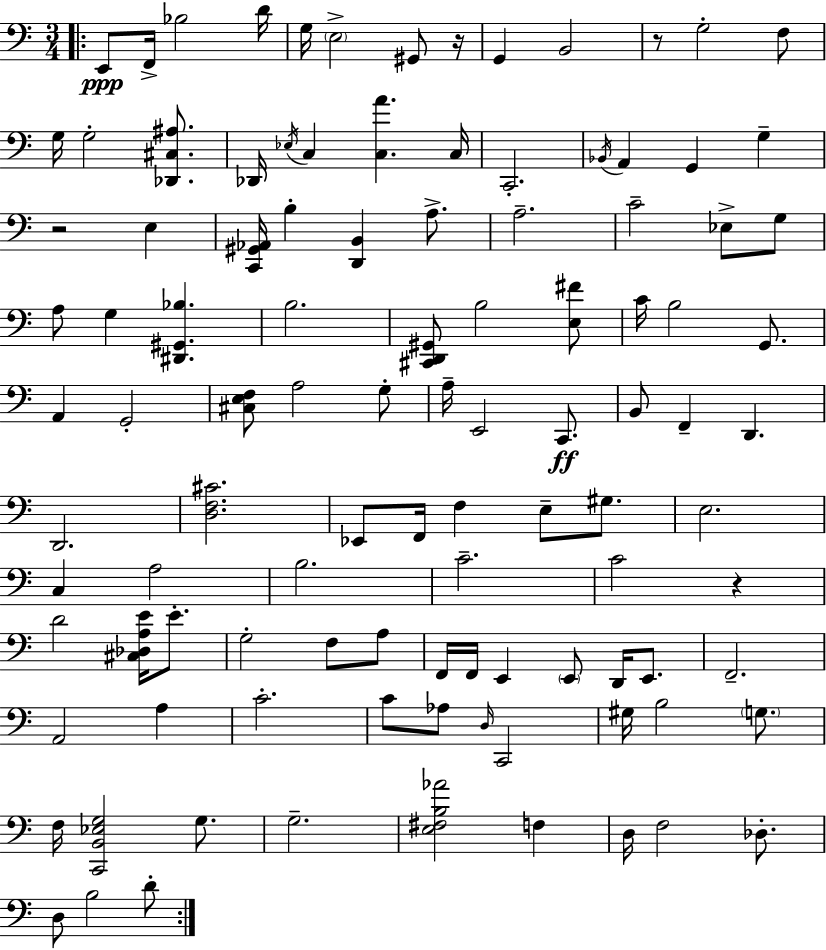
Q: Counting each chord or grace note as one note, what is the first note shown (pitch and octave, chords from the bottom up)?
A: E2